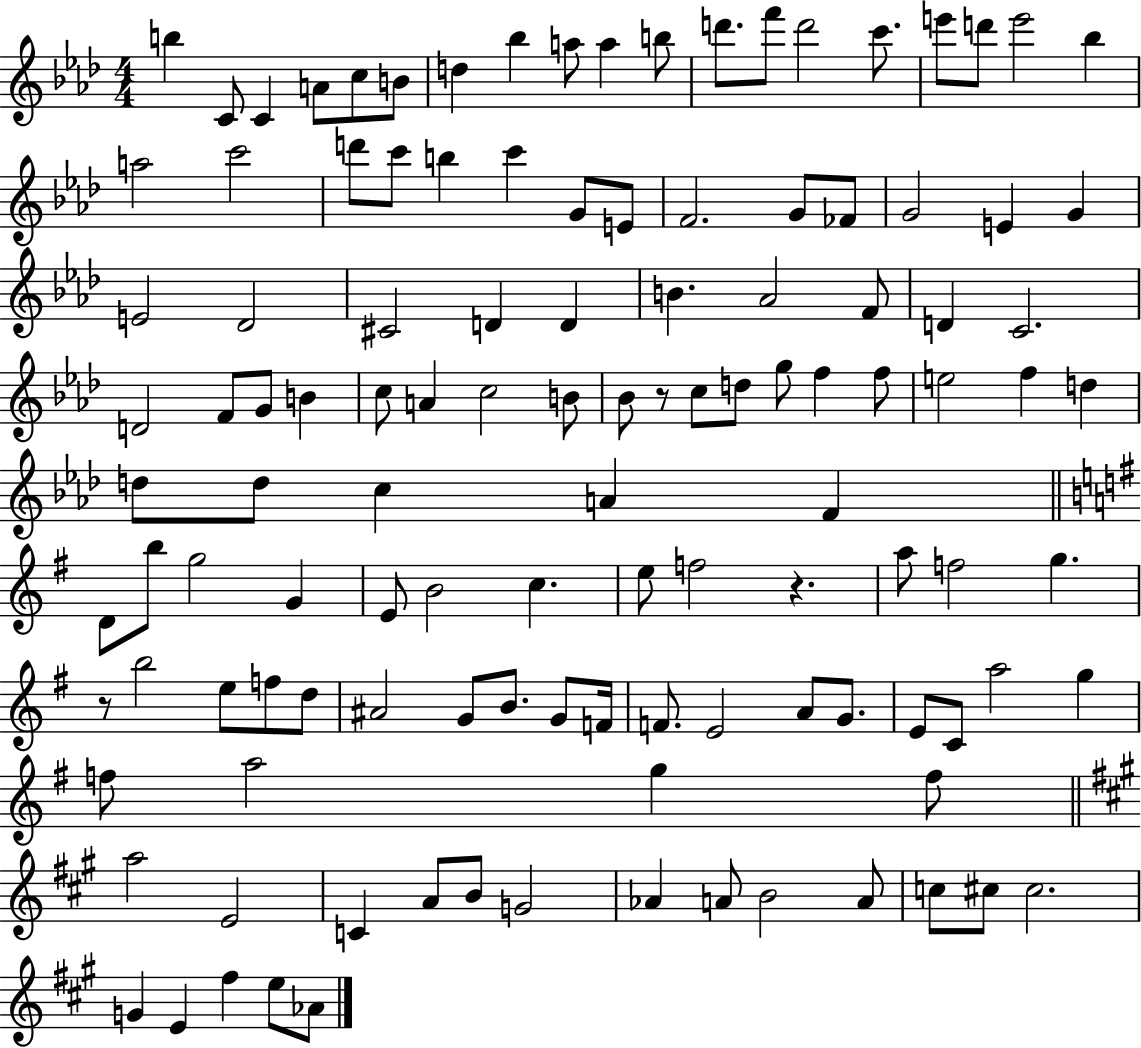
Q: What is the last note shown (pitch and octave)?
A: Ab4